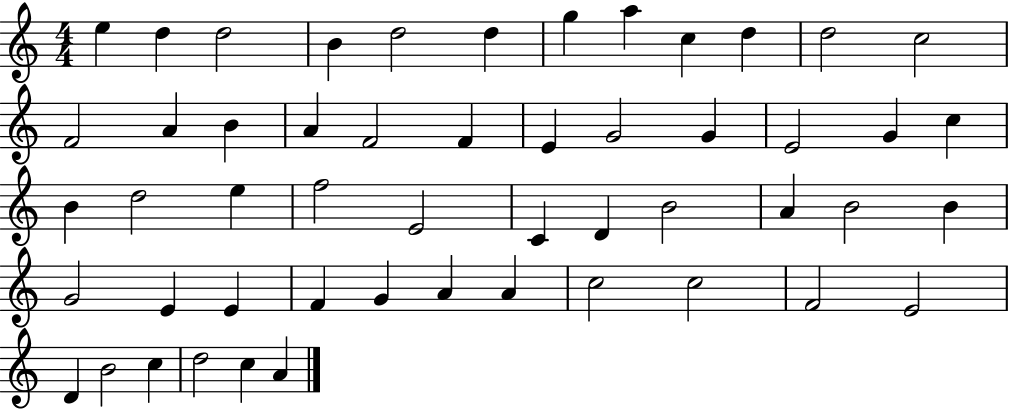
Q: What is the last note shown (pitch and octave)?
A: A4